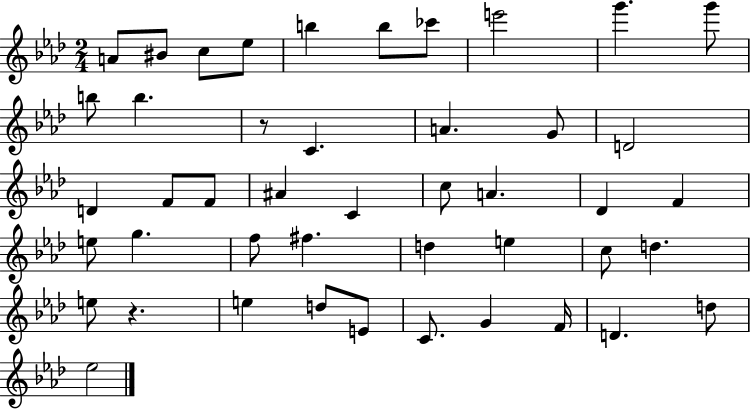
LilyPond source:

{
  \clef treble
  \numericTimeSignature
  \time 2/4
  \key aes \major
  a'8 bis'8 c''8 ees''8 | b''4 b''8 ces'''8 | e'''2 | g'''4. g'''8 | \break b''8 b''4. | r8 c'4. | a'4. g'8 | d'2 | \break d'4 f'8 f'8 | ais'4 c'4 | c''8 a'4. | des'4 f'4 | \break e''8 g''4. | f''8 fis''4. | d''4 e''4 | c''8 d''4. | \break e''8 r4. | e''4 d''8 e'8 | c'8. g'4 f'16 | d'4. d''8 | \break ees''2 | \bar "|."
}